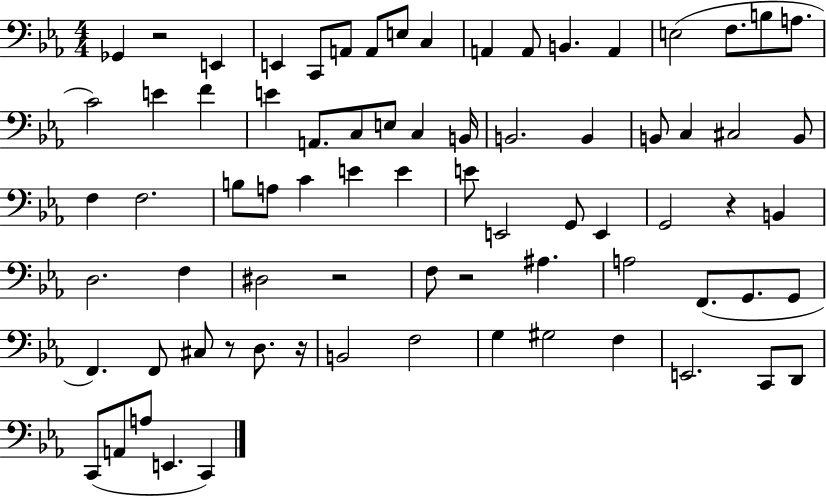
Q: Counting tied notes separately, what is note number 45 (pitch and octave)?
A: D3